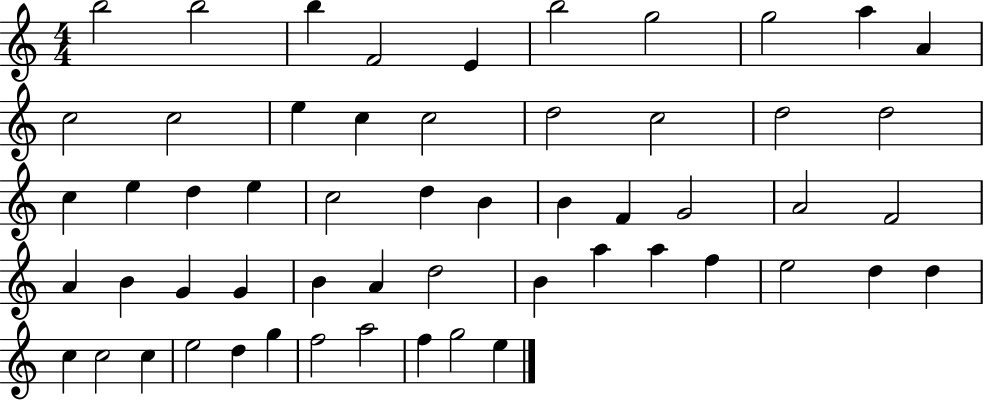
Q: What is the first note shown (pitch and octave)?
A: B5